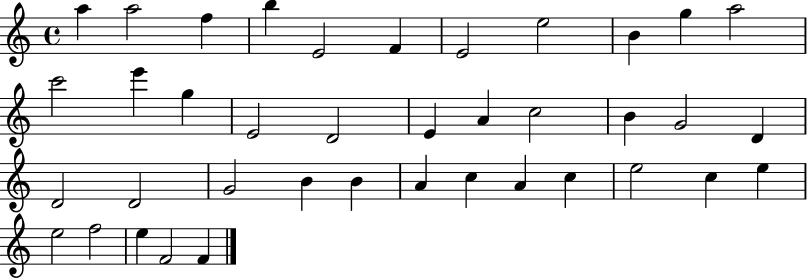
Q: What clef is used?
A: treble